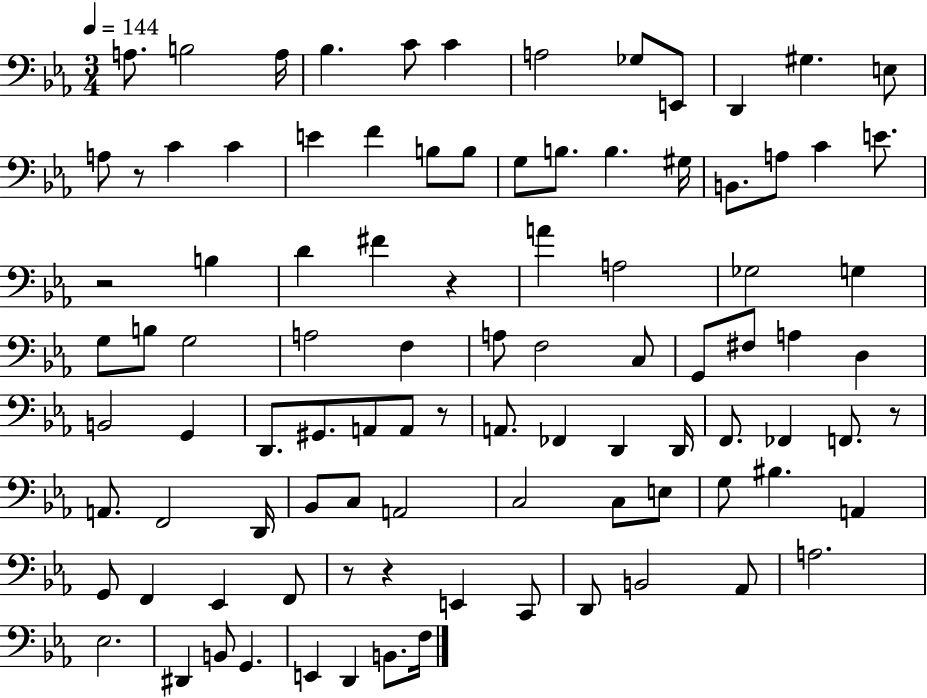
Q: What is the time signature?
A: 3/4